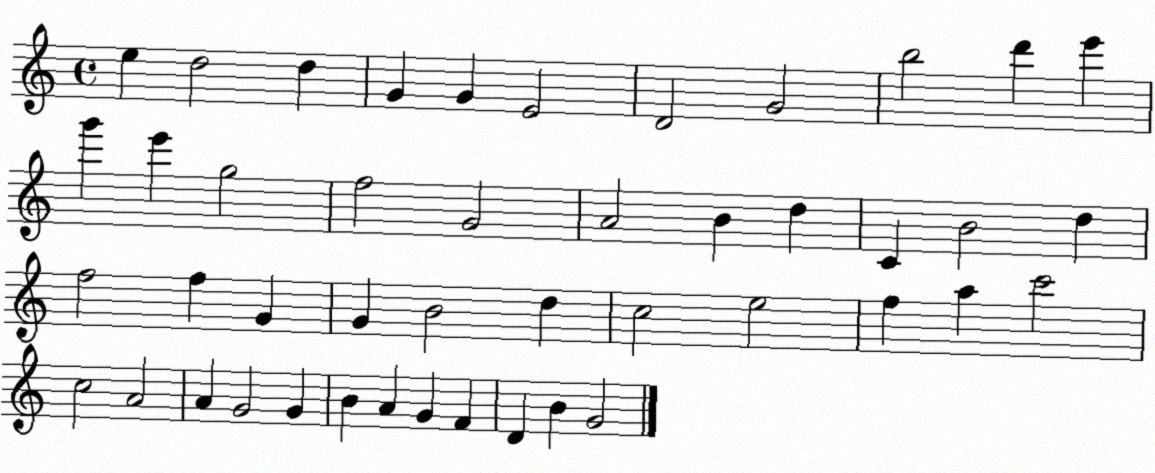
X:1
T:
M:C
L:1/8
K:C
e2 d4 d2 | G2 G2 E4 | D4 G4 | b4 d'2 e'2 |
g'2 e'2 g4 | f4 G4 | A4 B2 d2 | C2 B4 d2 |
f4 f2 G2 | G2 B4 d2 | c4 e4 | f2 a2 c'4 |
c4 A4 | A2 G4 G2 | B2 A2 G2 F2 | D2 B2 G4 |]